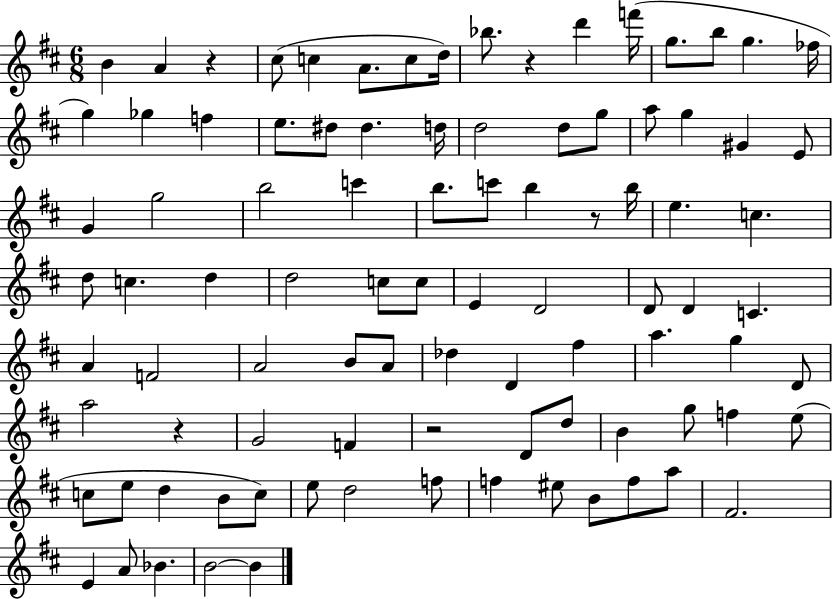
{
  \clef treble
  \numericTimeSignature
  \time 6/8
  \key d \major
  b'4 a'4 r4 | cis''8( c''4 a'8. c''8 d''16) | bes''8. r4 d'''4 f'''16( | g''8. b''8 g''4. fes''16 | \break g''4) ges''4 f''4 | e''8. dis''8 dis''4. d''16 | d''2 d''8 g''8 | a''8 g''4 gis'4 e'8 | \break g'4 g''2 | b''2 c'''4 | b''8. c'''8 b''4 r8 b''16 | e''4. c''4. | \break d''8 c''4. d''4 | d''2 c''8 c''8 | e'4 d'2 | d'8 d'4 c'4. | \break a'4 f'2 | a'2 b'8 a'8 | des''4 d'4 fis''4 | a''4. g''4 d'8 | \break a''2 r4 | g'2 f'4 | r2 d'8 d''8 | b'4 g''8 f''4 e''8( | \break c''8 e''8 d''4 b'8 c''8) | e''8 d''2 f''8 | f''4 eis''8 b'8 f''8 a''8 | fis'2. | \break e'4 a'8 bes'4. | b'2~ b'4 | \bar "|."
}